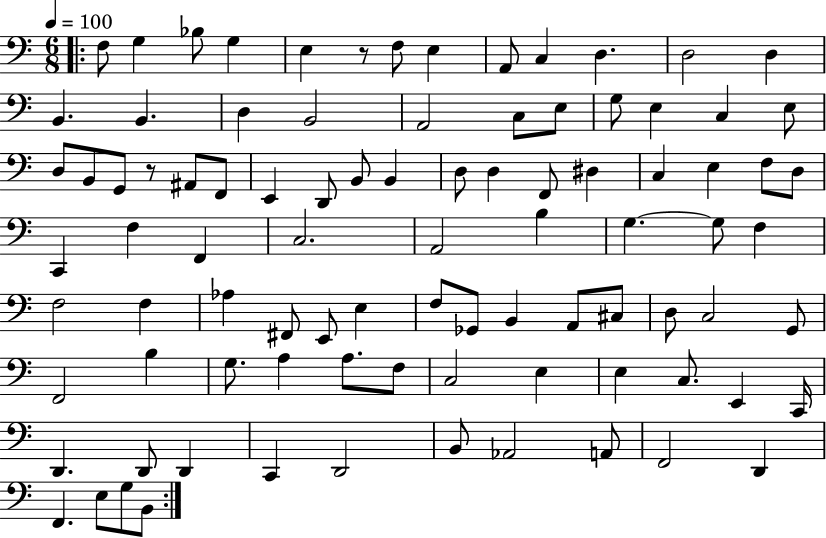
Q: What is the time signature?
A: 6/8